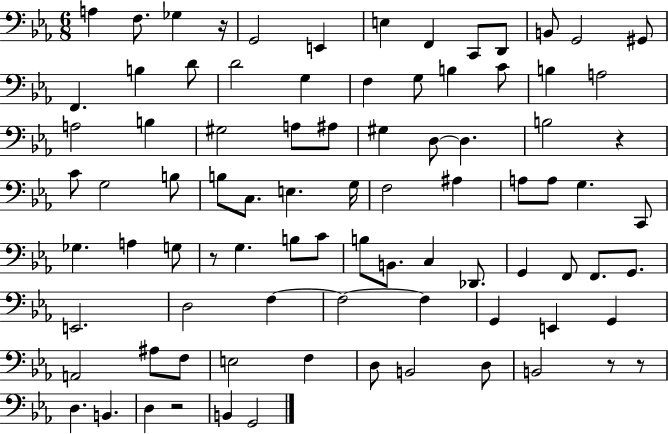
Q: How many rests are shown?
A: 6